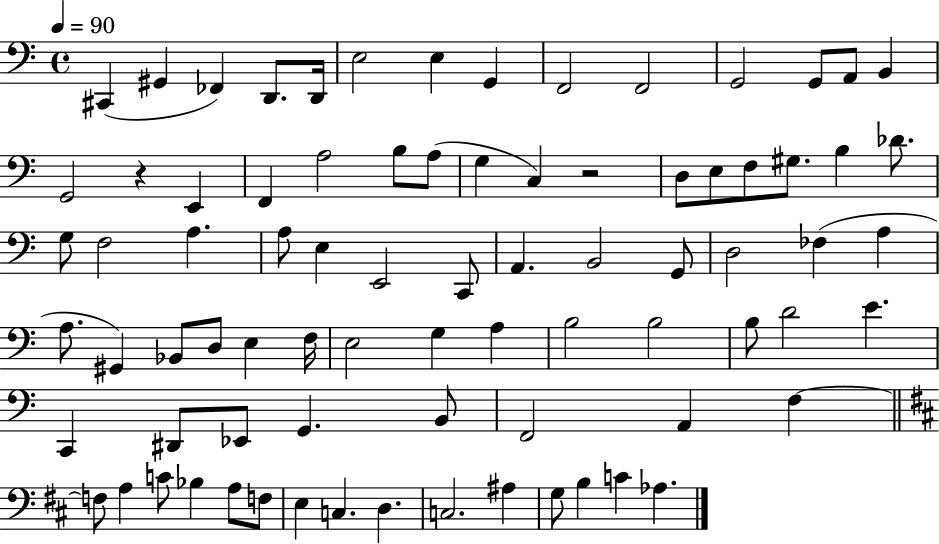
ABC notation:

X:1
T:
M:C
L:1/8
Q:1/4=90
K:C clef=bass
(^C,,2 ^G,,2 _F,,2) D,,3/2 D,,/2 | E,4 E,2 G,,2 | F,,4 F,,4 | G,,4 G,, A,, B,,2 |
G,,4 z2 E,,2 | F,,2 A,4 B, (A, | G,2 C,2) z4 | D, E, F, ^G,3/2 B,2 _D3/2 |
G, F,4 A,3 | A, E,2 E,,4 C,, | A,,3 B,,4 G,, | D,4 (_F,2 A,2 |
A,3/2 ^G,,2) _B,, D, E,2 F,/2 | E,4 G,2 A,2 | B,4 B,4 | B, D4 E3 |
C,,2 ^D,, _E,, G,,3 B,, | F,,4 A,,2 F,2- ||
K:D clef=bass
=F, A,2 =C _B,2 A, =F, | E,2 =C,3 D,3 | =C,6 ^A,2 | G, B,2 =C2 _A,3 |]